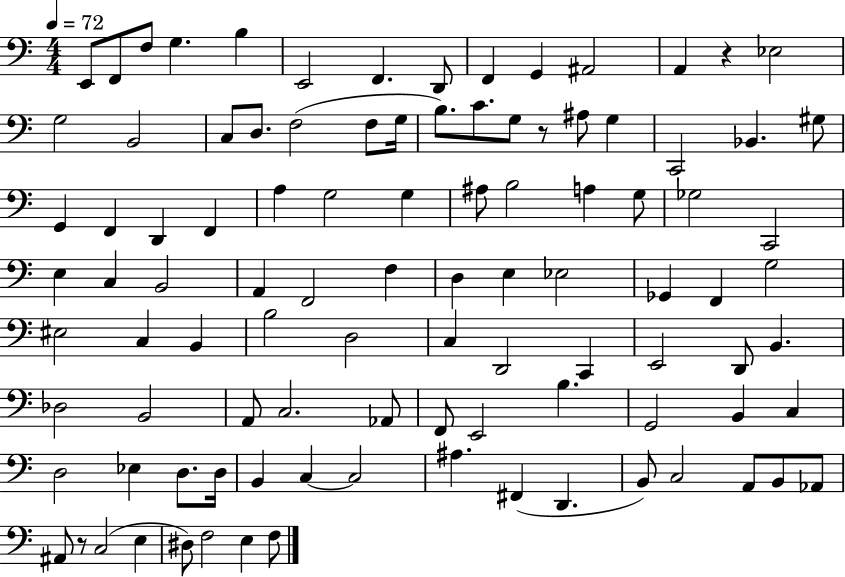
X:1
T:
M:4/4
L:1/8
Q:1/4=72
K:C clef=bass
E,, F,, F, G,3 B,2 | E,,4 F,,3 D,, | F,,2 G,,2 ^A,,4 | A,,2 z2 _E,4 |
G,4 B,,4 | C, D,3/2 (F,4 F, G,/2 | B,3/2) C3/2 G, z ^A, G,2 | C,,4 _B,,3 ^G, |
G,,2 F,,2 D,,2 F,,2 | A,2 G,4 G,2 | ^A, B,4 =A,2 G, | _G,4 C,,4 |
E,2 C,2 B,,4 | A,,2 F,,4 F,2 | D,2 E,2 _E,4 | _G,,2 F,,2 =G,4 |
^E,4 C,2 B,,2 | B,4 D,4 | C,2 D,,4 C,,2 | E,,4 D,, B,,3 |
_D,4 B,,4 | A,, C,6 _A,, | F,, E,,4 B,3 | G,,4 B,,2 C,2 |
D,4 _E,2 D,3/2 D,/2 | B,,2 C,2- C,4 | ^A,3 (^F,,2 D,,3 | B,,) C,4 A,, B,, _A,, |
^A,, z (C,4 E,2 | ^D,) F,4 E,2 F, |]